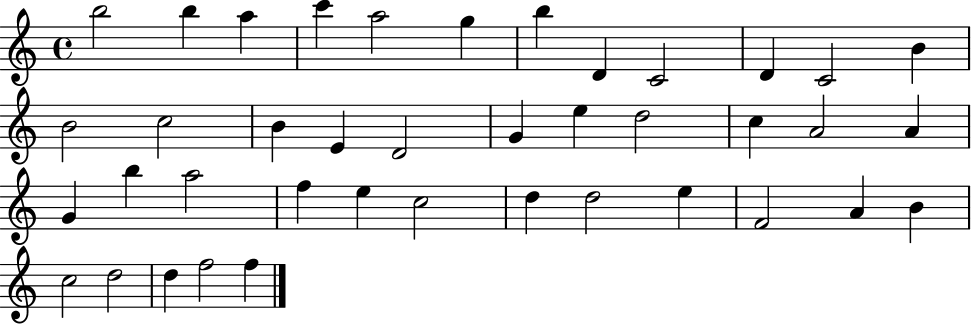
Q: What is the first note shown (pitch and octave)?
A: B5